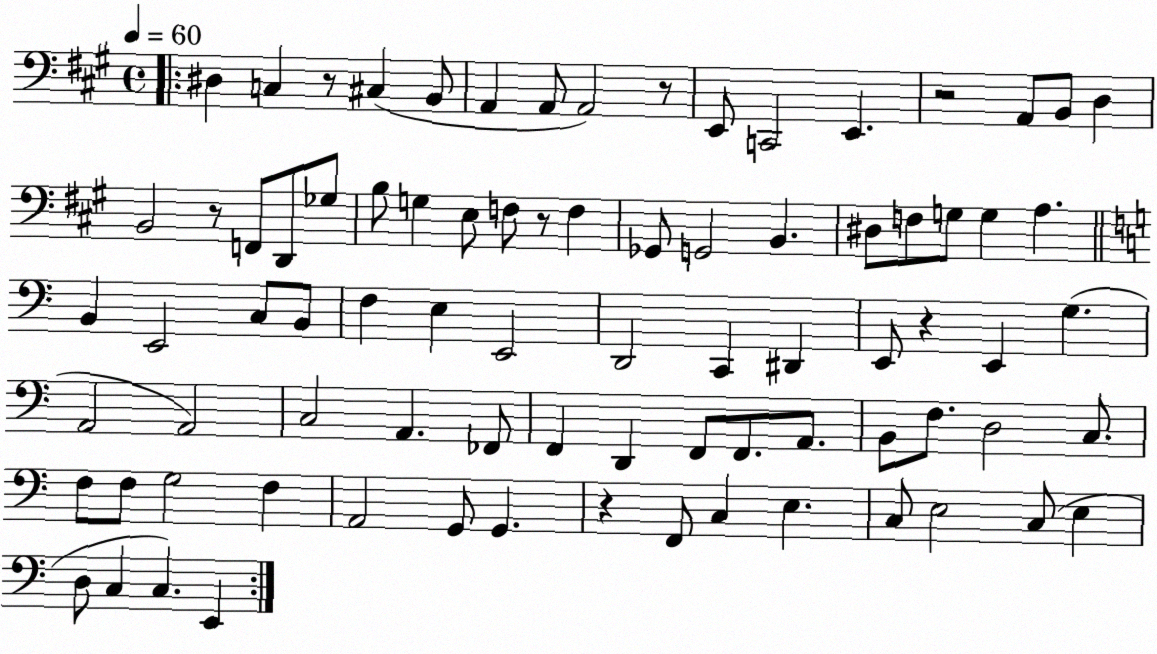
X:1
T:
M:C
L:1/8
Q:1/4=60
K:A clef=bass
|: ^D,2 =C,2 z (^C,2 B,, | A,,2 A,, A,,4) z | E,, =C,,4 E,,3 | z4 A,, B,, D,2 |
B,,4 z =F,, D,, _G, | B, =G,2 E, =F, z =F,2 | _G,, =G,,4 B,,3 | ^D, =F, =G, =G,2 A,3 ||
K:Am clef=bass
B,,2 E,,4 C, B,, | F,2 E,2 E,,4 | D,,4 C,,2 ^D,,2 | E,, z2 E,,2 (G,3 |
A,,4 A,,4) | C,4 A,,3 _F,, | F,,2 D,,2 F,, F,,3/2 A,,3/2 | B,, F,3/2 D,4 C,3/2 |
F, F, G,4 F,2 | A,,4 G,, G,,3 | z2 F,, C,2 E,3 | C, E,4 (C, E,2 |
D, C,2 C,3) E,,2 :|